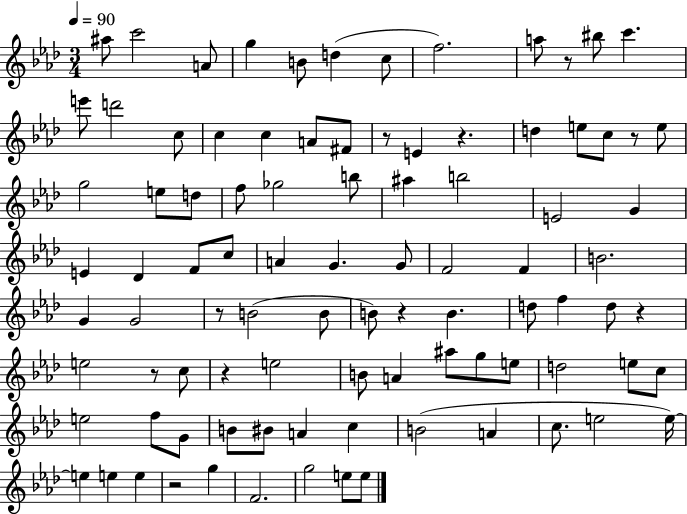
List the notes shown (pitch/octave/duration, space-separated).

A#5/e C6/h A4/e G5/q B4/e D5/q C5/e F5/h. A5/e R/e B#5/e C6/q. E6/e D6/h C5/e C5/q C5/q A4/e F#4/e R/e E4/q R/q. D5/q E5/e C5/e R/e E5/e G5/h E5/e D5/e F5/e Gb5/h B5/e A#5/q B5/h E4/h G4/q E4/q Db4/q F4/e C5/e A4/q G4/q. G4/e F4/h F4/q B4/h. G4/q G4/h R/e B4/h B4/e B4/e R/q B4/q. D5/e F5/q D5/e R/q E5/h R/e C5/e R/q E5/h B4/e A4/q A#5/e G5/e E5/e D5/h E5/e C5/e E5/h F5/e G4/e B4/e B#4/e A4/q C5/q B4/h A4/q C5/e. E5/h E5/s E5/q E5/q E5/q R/h G5/q F4/h. G5/h E5/e E5/e